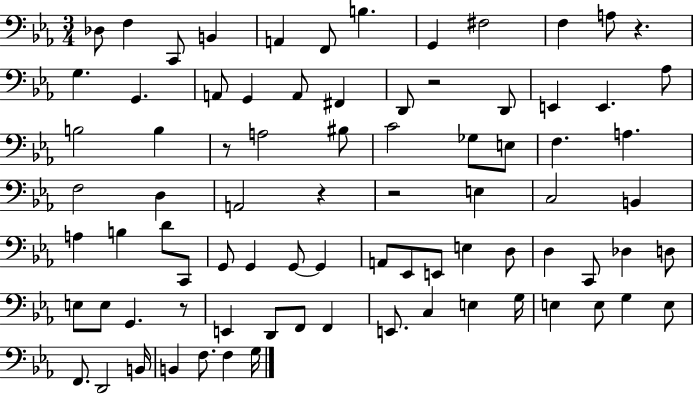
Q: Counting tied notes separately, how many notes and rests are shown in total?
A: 82